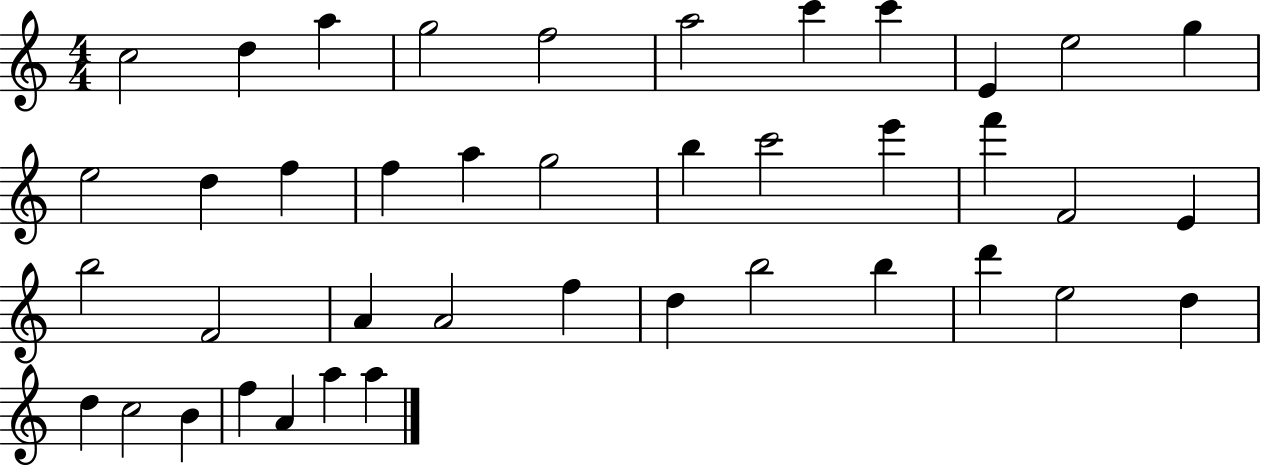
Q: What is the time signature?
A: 4/4